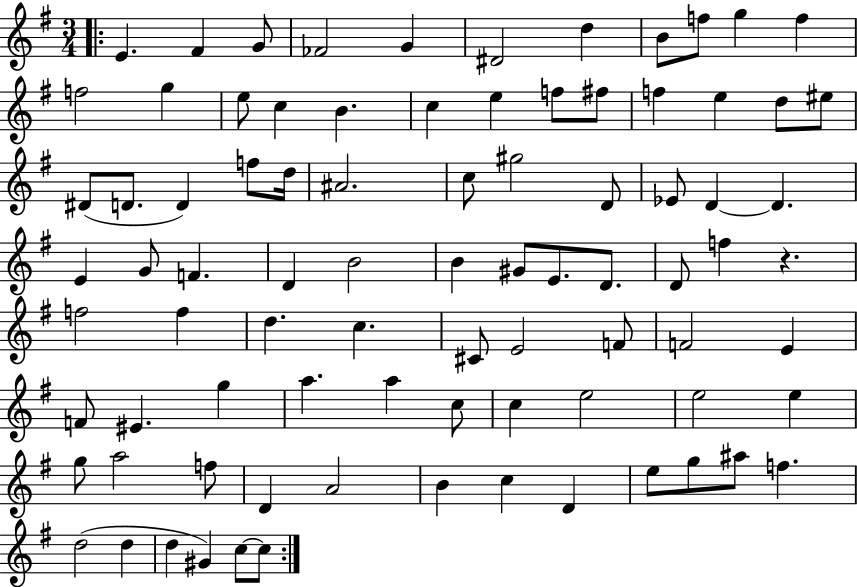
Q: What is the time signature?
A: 3/4